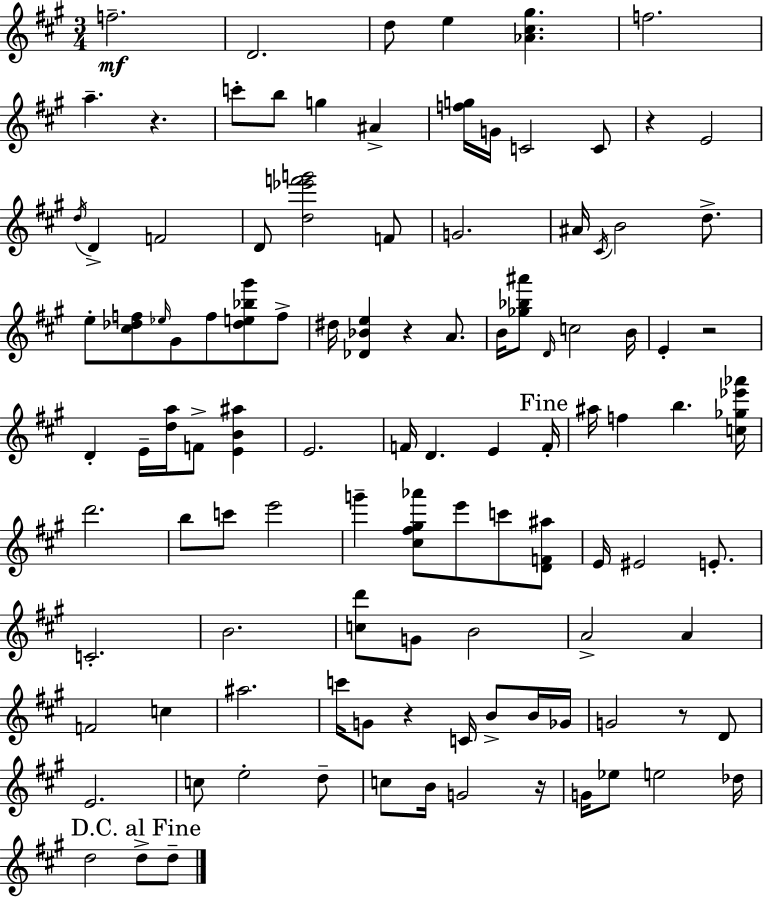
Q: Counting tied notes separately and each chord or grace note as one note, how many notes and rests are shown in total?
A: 108